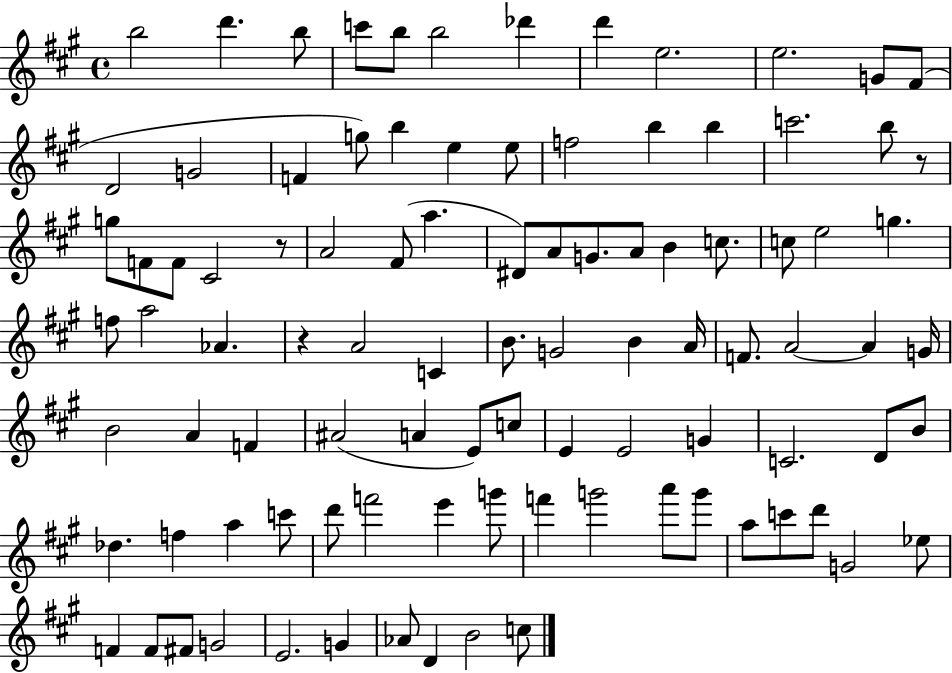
{
  \clef treble
  \time 4/4
  \defaultTimeSignature
  \key a \major
  b''2 d'''4. b''8 | c'''8 b''8 b''2 des'''4 | d'''4 e''2. | e''2. g'8 fis'8( | \break d'2 g'2 | f'4 g''8) b''4 e''4 e''8 | f''2 b''4 b''4 | c'''2. b''8 r8 | \break g''8 f'8 f'8 cis'2 r8 | a'2 fis'8( a''4. | dis'8) a'8 g'8. a'8 b'4 c''8. | c''8 e''2 g''4. | \break f''8 a''2 aes'4. | r4 a'2 c'4 | b'8. g'2 b'4 a'16 | f'8. a'2~ a'4 g'16 | \break b'2 a'4 f'4 | ais'2( a'4 e'8) c''8 | e'4 e'2 g'4 | c'2. d'8 b'8 | \break des''4. f''4 a''4 c'''8 | d'''8 f'''2 e'''4 g'''8 | f'''4 g'''2 a'''8 g'''8 | a''8 c'''8 d'''8 g'2 ees''8 | \break f'4 f'8 fis'8 g'2 | e'2. g'4 | aes'8 d'4 b'2 c''8 | \bar "|."
}